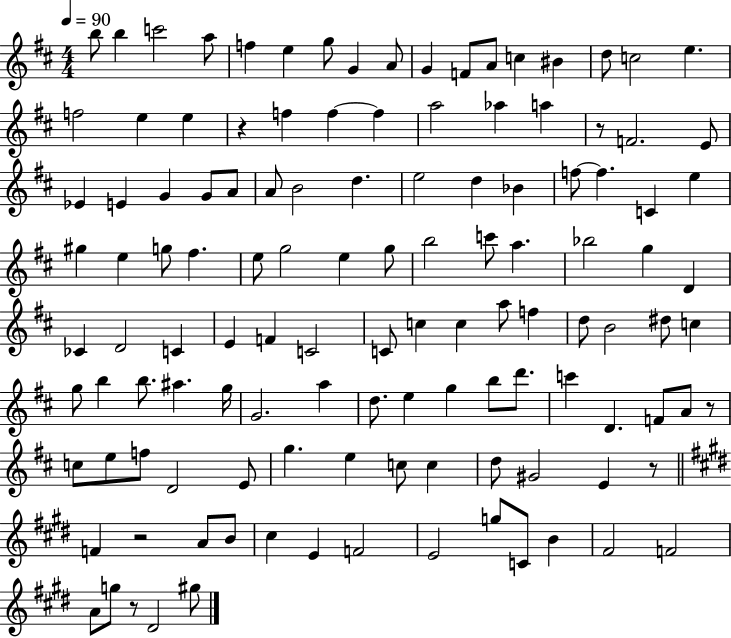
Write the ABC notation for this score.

X:1
T:
M:4/4
L:1/8
Q:1/4=90
K:D
b b2 =c'4 a | =f2 e2 g G2 A | G2 =F A =c2 ^B2 | d =c4 e3 |
=f4 e2 e2 | z2 =f2 =f2- =f2 | a4 _a2 =a2 | z =F6 E |
_E2 =E2 G2 G A | A B4 d3 | e4 d2 _B2 | =f- =f3 =C2 e2 |
^g2 e2 =g f3 | e g4 e2 g | b4 =c' a3 | _b4 g2 D2 |
_C2 D4 =C2 | E2 =F2 =C4 | =C =c2 =c2 a =f2 | d B4 ^d =c2 |
g b2 b3/2 ^a3 g/2 | G6 a2 | d3/2 e2 g2 b d'3/2 | =c'2 D3 =F A z |
=c e =f D4 E | g3 e2 =c =c2 | d ^G4 E2 z ||
K:E
=F2 z4 A B | c2 E2 =F4 | E4 =g =C B2 | F4 =F4 |
A =g z D4 ^g |]